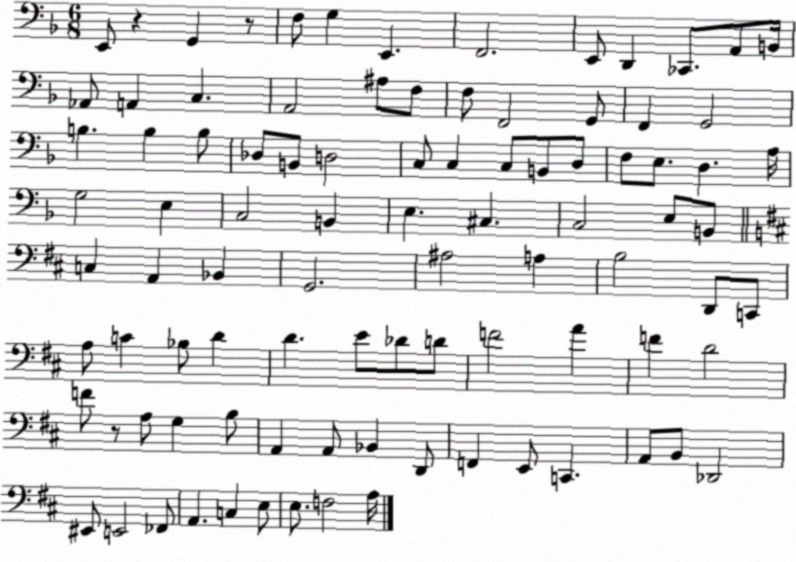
X:1
T:
M:6/8
L:1/8
K:F clef=bass
E,, z2 G,,2 z | F, G,2 E,,3 | F,,6 | E,, D,,2 _C,,3/2 A,, =B,,/2 |
_A,, =A,,2 C,3 | A,,4 ^A, F, | F, F,,4 G,, | F,,2 G,,4 |
=B,3 =B,2 =B, | _D, =B,, =D,4 | C, C,2 C, =B,, D, | F, E,3/2 D,3 A,/2 |
G,4 E,2 | C,4 =B,,2 | E,3 ^C,3 | C,4 E, =B,, ||
K:D clef=bass
=C,2 A,,2 _B,,2 | G,,6 | ^A,4 =A,2 | B,4 D,, =C,, |
A, =C2 _B, D2 | D3 E _D =D | =F4 A2 | =F2 D4 |
=F z A, G,2 B, | A,,2 A,, _B,,2 D,, | =F,,2 E,, =C,,3 | A,, B,, _D,,4 |
^E,, =E,,4 _F,, | A,,3 =C,2 E, | E,3/2 =F,4 A,/2 |]